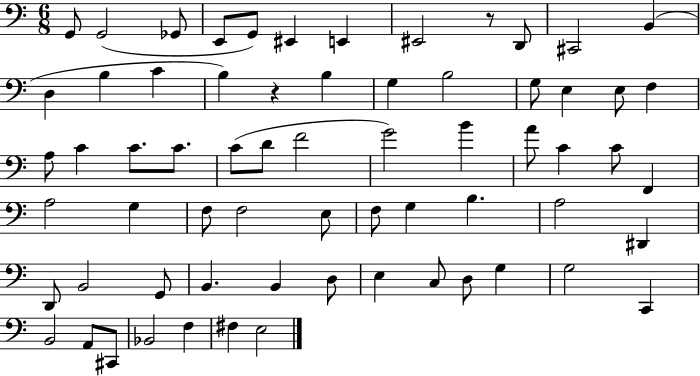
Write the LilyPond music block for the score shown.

{
  \clef bass
  \numericTimeSignature
  \time 6/8
  \key c \major
  g,8 g,2( ges,8 | e,8 g,8) eis,4 e,4 | eis,2 r8 d,8 | cis,2 b,4( | \break d4 b4 c'4 | b4) r4 b4 | g4 b2 | g8 e4 e8 f4 | \break a8 c'4 c'8. c'8. | c'8( d'8 f'2 | g'2) b'4 | a'8 c'4 c'8 f,4 | \break a2 g4 | f8 f2 e8 | f8 g4 b4. | a2 dis,4 | \break d,8 b,2 g,8 | b,4. b,4 d8 | e4 c8 d8 g4 | g2 c,4 | \break b,2 a,8 cis,8 | bes,2 f4 | fis4 e2 | \bar "|."
}